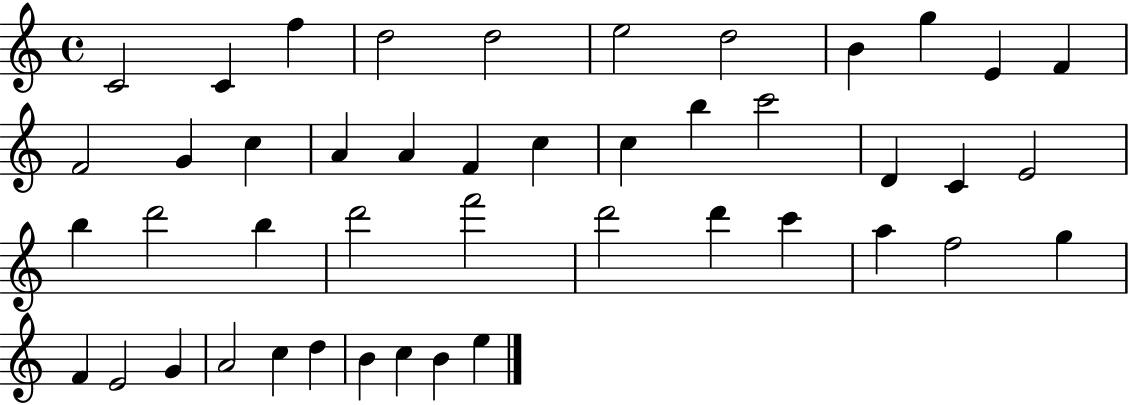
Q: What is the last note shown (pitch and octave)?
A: E5